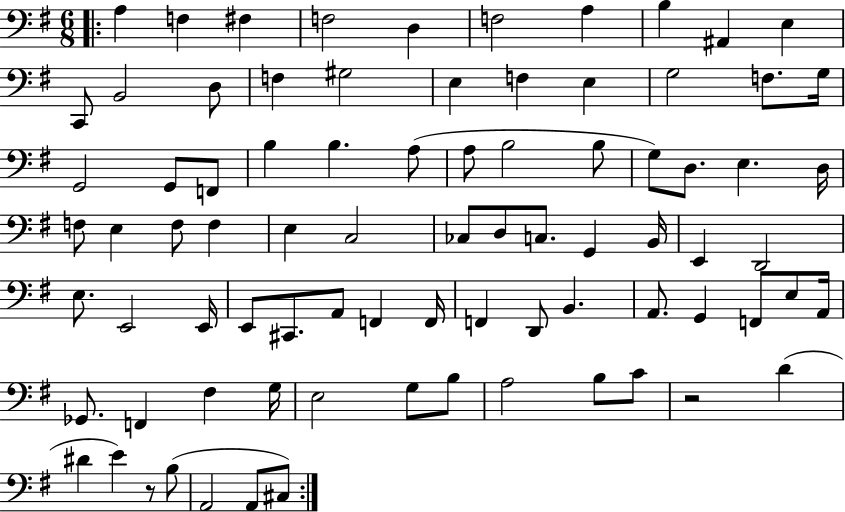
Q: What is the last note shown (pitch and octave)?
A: C#3